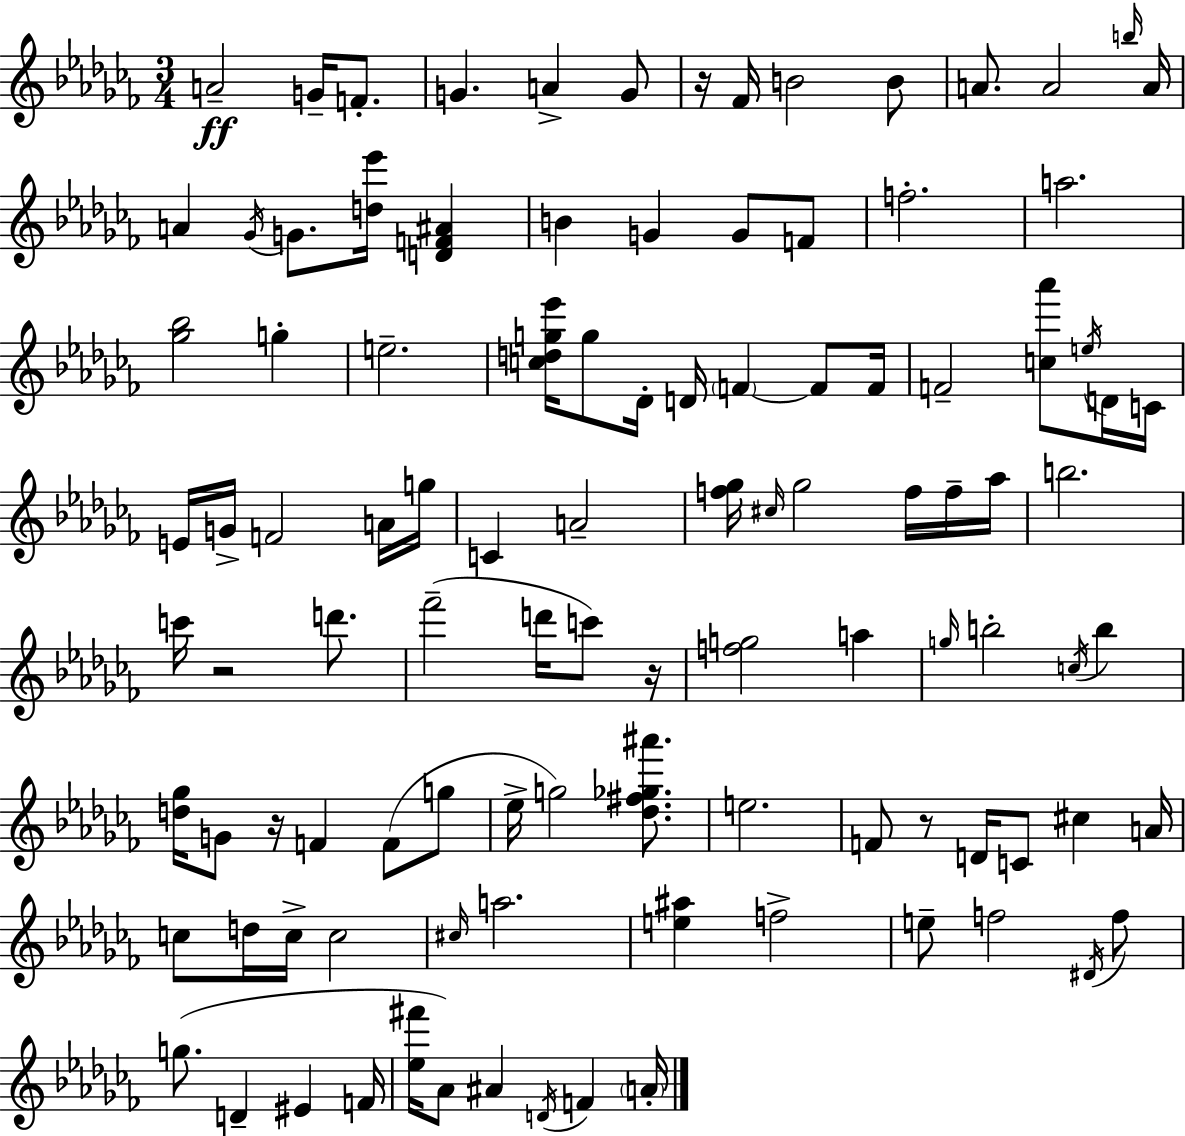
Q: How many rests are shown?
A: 5